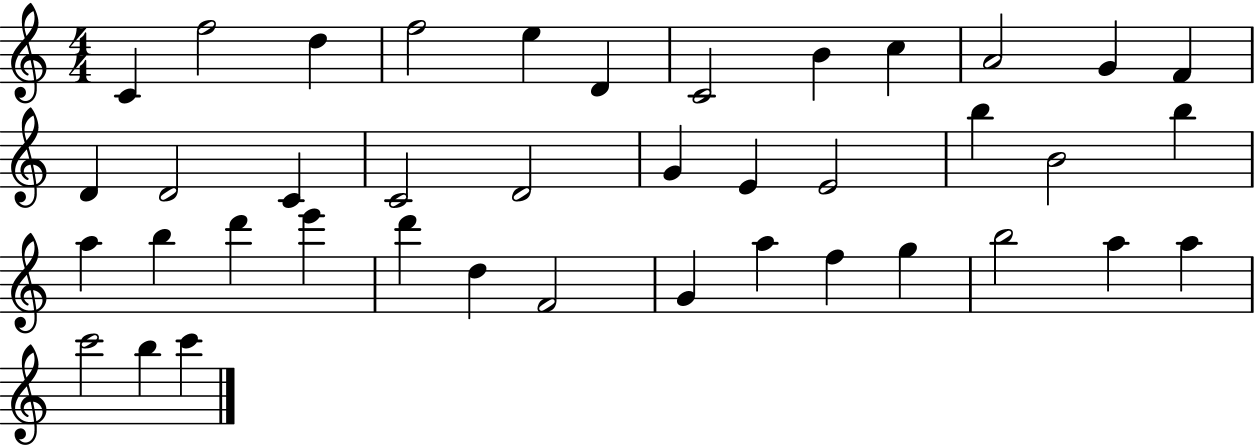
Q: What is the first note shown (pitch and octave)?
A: C4